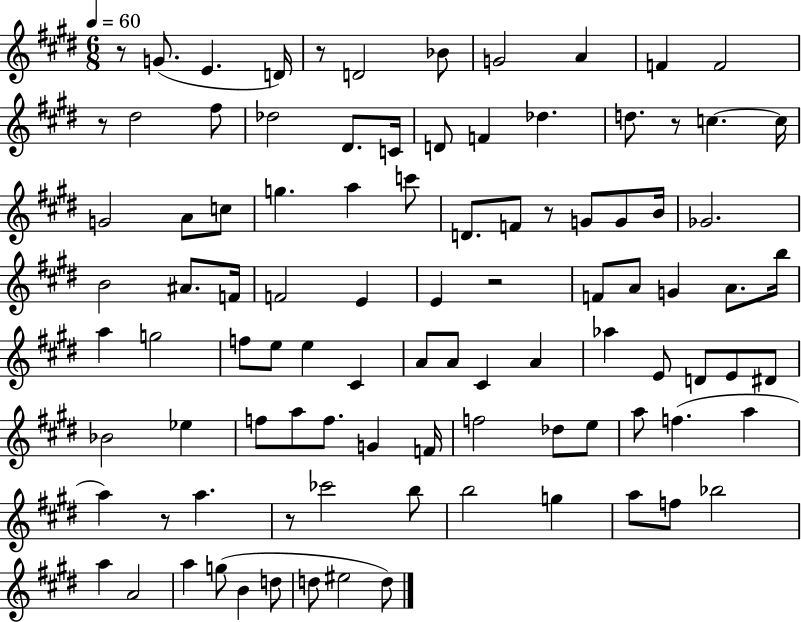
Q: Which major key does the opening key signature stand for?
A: E major